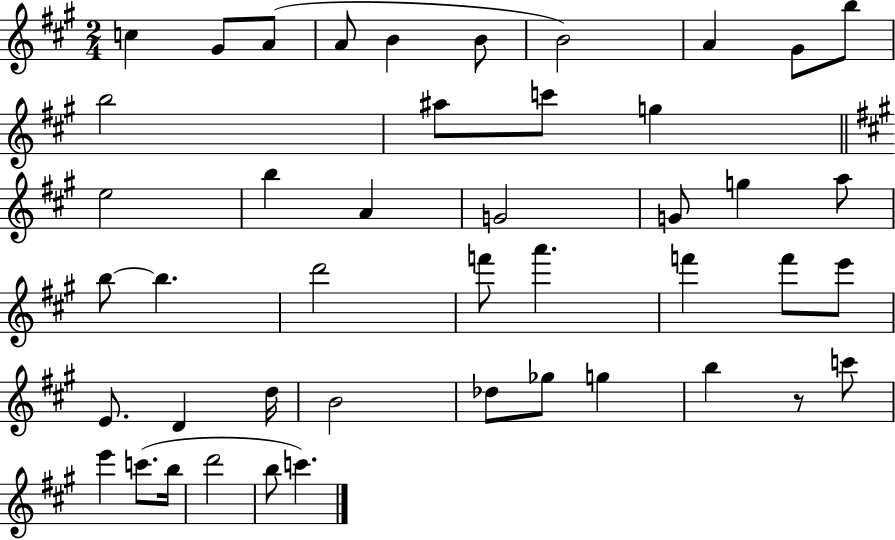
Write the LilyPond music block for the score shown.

{
  \clef treble
  \numericTimeSignature
  \time 2/4
  \key a \major
  c''4 gis'8 a'8( | a'8 b'4 b'8 | b'2) | a'4 gis'8 b''8 | \break b''2 | ais''8 c'''8 g''4 | \bar "||" \break \key a \major e''2 | b''4 a'4 | g'2 | g'8 g''4 a''8 | \break b''8~ b''4. | d'''2 | f'''8 a'''4. | f'''4 f'''8 e'''8 | \break e'8. d'4 d''16 | b'2 | des''8 ges''8 g''4 | b''4 r8 c'''8 | \break e'''4 c'''8.( b''16 | d'''2 | b''8 c'''4.) | \bar "|."
}